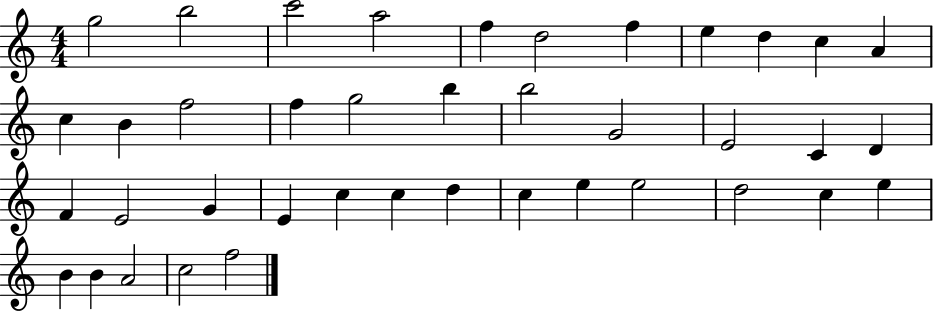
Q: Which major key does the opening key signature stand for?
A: C major